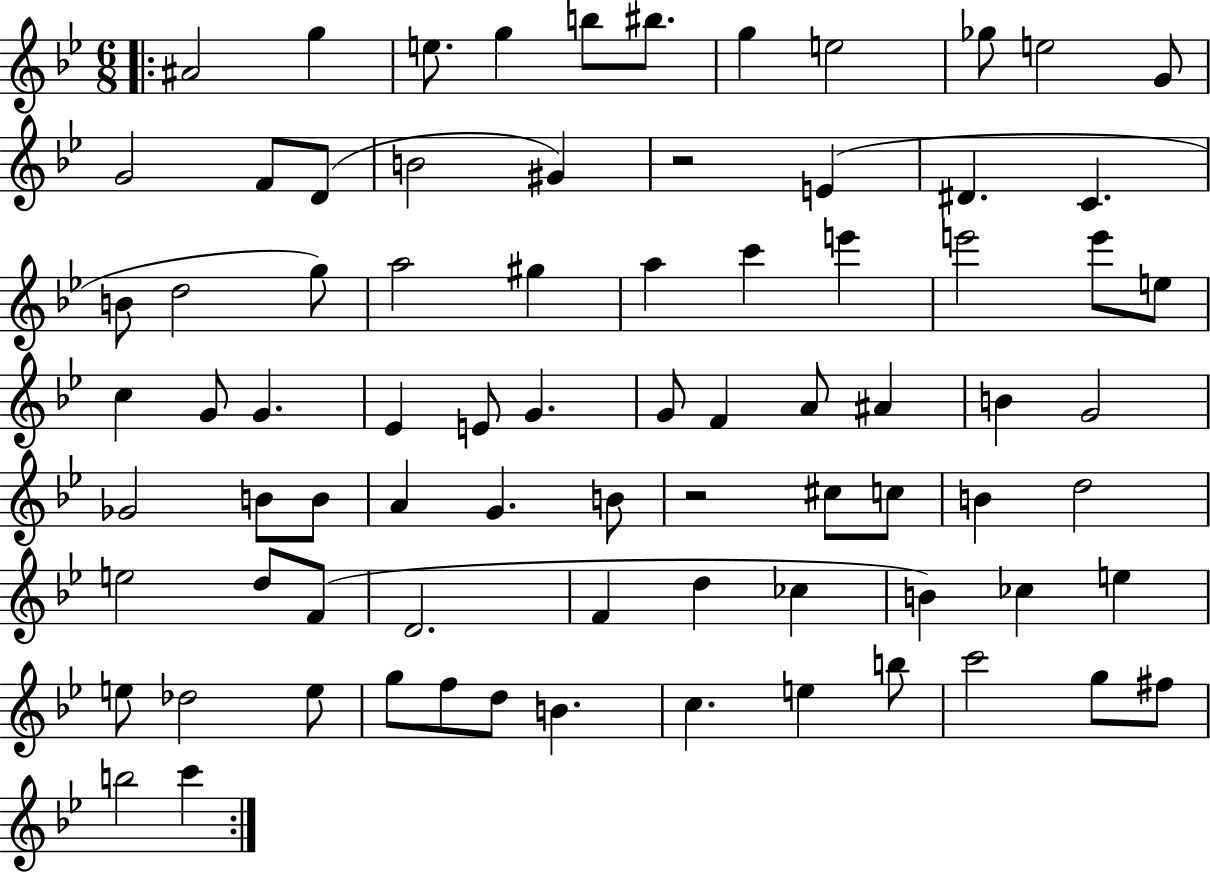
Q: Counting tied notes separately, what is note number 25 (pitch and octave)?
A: A5